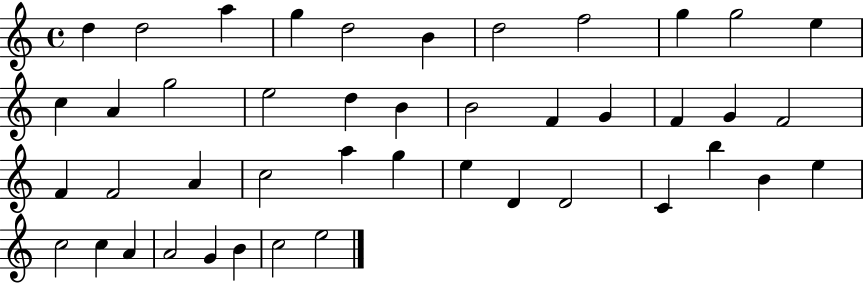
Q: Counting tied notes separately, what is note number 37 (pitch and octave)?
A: C5